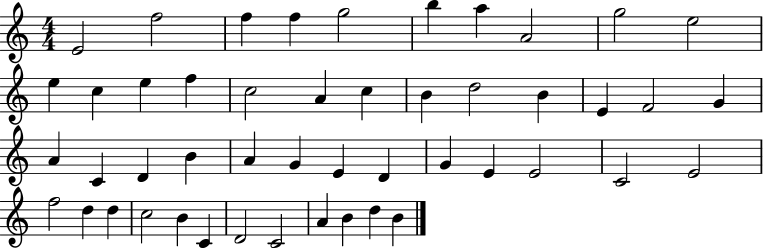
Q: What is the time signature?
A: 4/4